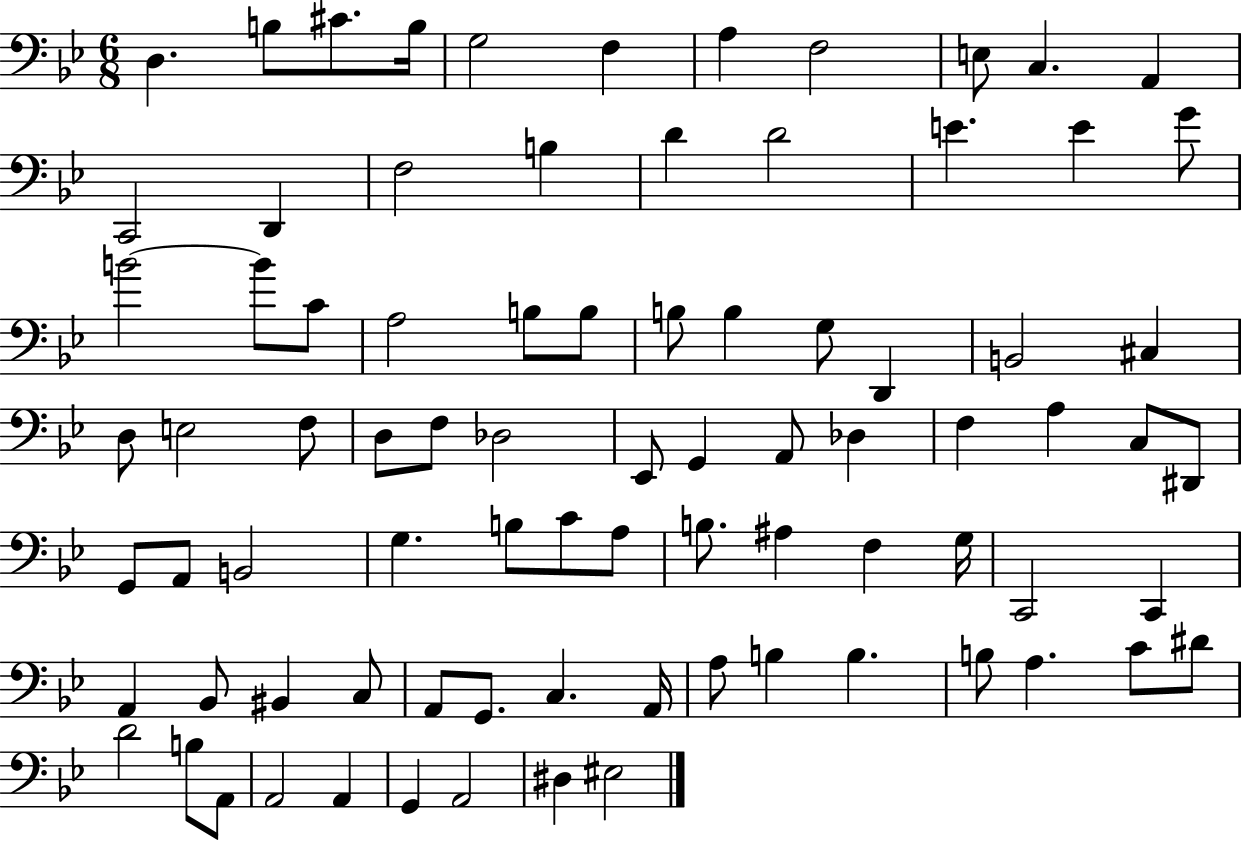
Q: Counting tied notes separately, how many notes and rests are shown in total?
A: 83